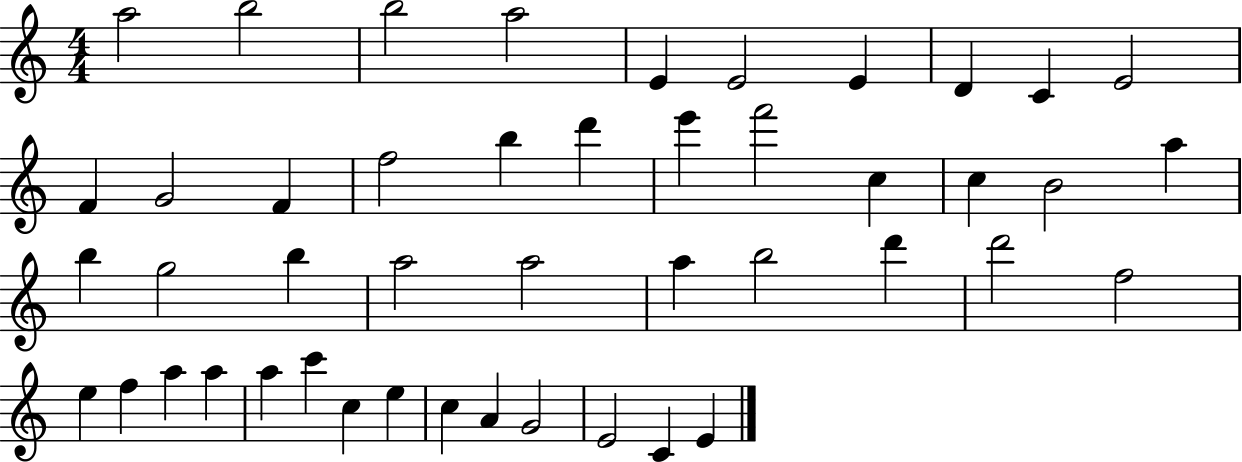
A5/h B5/h B5/h A5/h E4/q E4/h E4/q D4/q C4/q E4/h F4/q G4/h F4/q F5/h B5/q D6/q E6/q F6/h C5/q C5/q B4/h A5/q B5/q G5/h B5/q A5/h A5/h A5/q B5/h D6/q D6/h F5/h E5/q F5/q A5/q A5/q A5/q C6/q C5/q E5/q C5/q A4/q G4/h E4/h C4/q E4/q